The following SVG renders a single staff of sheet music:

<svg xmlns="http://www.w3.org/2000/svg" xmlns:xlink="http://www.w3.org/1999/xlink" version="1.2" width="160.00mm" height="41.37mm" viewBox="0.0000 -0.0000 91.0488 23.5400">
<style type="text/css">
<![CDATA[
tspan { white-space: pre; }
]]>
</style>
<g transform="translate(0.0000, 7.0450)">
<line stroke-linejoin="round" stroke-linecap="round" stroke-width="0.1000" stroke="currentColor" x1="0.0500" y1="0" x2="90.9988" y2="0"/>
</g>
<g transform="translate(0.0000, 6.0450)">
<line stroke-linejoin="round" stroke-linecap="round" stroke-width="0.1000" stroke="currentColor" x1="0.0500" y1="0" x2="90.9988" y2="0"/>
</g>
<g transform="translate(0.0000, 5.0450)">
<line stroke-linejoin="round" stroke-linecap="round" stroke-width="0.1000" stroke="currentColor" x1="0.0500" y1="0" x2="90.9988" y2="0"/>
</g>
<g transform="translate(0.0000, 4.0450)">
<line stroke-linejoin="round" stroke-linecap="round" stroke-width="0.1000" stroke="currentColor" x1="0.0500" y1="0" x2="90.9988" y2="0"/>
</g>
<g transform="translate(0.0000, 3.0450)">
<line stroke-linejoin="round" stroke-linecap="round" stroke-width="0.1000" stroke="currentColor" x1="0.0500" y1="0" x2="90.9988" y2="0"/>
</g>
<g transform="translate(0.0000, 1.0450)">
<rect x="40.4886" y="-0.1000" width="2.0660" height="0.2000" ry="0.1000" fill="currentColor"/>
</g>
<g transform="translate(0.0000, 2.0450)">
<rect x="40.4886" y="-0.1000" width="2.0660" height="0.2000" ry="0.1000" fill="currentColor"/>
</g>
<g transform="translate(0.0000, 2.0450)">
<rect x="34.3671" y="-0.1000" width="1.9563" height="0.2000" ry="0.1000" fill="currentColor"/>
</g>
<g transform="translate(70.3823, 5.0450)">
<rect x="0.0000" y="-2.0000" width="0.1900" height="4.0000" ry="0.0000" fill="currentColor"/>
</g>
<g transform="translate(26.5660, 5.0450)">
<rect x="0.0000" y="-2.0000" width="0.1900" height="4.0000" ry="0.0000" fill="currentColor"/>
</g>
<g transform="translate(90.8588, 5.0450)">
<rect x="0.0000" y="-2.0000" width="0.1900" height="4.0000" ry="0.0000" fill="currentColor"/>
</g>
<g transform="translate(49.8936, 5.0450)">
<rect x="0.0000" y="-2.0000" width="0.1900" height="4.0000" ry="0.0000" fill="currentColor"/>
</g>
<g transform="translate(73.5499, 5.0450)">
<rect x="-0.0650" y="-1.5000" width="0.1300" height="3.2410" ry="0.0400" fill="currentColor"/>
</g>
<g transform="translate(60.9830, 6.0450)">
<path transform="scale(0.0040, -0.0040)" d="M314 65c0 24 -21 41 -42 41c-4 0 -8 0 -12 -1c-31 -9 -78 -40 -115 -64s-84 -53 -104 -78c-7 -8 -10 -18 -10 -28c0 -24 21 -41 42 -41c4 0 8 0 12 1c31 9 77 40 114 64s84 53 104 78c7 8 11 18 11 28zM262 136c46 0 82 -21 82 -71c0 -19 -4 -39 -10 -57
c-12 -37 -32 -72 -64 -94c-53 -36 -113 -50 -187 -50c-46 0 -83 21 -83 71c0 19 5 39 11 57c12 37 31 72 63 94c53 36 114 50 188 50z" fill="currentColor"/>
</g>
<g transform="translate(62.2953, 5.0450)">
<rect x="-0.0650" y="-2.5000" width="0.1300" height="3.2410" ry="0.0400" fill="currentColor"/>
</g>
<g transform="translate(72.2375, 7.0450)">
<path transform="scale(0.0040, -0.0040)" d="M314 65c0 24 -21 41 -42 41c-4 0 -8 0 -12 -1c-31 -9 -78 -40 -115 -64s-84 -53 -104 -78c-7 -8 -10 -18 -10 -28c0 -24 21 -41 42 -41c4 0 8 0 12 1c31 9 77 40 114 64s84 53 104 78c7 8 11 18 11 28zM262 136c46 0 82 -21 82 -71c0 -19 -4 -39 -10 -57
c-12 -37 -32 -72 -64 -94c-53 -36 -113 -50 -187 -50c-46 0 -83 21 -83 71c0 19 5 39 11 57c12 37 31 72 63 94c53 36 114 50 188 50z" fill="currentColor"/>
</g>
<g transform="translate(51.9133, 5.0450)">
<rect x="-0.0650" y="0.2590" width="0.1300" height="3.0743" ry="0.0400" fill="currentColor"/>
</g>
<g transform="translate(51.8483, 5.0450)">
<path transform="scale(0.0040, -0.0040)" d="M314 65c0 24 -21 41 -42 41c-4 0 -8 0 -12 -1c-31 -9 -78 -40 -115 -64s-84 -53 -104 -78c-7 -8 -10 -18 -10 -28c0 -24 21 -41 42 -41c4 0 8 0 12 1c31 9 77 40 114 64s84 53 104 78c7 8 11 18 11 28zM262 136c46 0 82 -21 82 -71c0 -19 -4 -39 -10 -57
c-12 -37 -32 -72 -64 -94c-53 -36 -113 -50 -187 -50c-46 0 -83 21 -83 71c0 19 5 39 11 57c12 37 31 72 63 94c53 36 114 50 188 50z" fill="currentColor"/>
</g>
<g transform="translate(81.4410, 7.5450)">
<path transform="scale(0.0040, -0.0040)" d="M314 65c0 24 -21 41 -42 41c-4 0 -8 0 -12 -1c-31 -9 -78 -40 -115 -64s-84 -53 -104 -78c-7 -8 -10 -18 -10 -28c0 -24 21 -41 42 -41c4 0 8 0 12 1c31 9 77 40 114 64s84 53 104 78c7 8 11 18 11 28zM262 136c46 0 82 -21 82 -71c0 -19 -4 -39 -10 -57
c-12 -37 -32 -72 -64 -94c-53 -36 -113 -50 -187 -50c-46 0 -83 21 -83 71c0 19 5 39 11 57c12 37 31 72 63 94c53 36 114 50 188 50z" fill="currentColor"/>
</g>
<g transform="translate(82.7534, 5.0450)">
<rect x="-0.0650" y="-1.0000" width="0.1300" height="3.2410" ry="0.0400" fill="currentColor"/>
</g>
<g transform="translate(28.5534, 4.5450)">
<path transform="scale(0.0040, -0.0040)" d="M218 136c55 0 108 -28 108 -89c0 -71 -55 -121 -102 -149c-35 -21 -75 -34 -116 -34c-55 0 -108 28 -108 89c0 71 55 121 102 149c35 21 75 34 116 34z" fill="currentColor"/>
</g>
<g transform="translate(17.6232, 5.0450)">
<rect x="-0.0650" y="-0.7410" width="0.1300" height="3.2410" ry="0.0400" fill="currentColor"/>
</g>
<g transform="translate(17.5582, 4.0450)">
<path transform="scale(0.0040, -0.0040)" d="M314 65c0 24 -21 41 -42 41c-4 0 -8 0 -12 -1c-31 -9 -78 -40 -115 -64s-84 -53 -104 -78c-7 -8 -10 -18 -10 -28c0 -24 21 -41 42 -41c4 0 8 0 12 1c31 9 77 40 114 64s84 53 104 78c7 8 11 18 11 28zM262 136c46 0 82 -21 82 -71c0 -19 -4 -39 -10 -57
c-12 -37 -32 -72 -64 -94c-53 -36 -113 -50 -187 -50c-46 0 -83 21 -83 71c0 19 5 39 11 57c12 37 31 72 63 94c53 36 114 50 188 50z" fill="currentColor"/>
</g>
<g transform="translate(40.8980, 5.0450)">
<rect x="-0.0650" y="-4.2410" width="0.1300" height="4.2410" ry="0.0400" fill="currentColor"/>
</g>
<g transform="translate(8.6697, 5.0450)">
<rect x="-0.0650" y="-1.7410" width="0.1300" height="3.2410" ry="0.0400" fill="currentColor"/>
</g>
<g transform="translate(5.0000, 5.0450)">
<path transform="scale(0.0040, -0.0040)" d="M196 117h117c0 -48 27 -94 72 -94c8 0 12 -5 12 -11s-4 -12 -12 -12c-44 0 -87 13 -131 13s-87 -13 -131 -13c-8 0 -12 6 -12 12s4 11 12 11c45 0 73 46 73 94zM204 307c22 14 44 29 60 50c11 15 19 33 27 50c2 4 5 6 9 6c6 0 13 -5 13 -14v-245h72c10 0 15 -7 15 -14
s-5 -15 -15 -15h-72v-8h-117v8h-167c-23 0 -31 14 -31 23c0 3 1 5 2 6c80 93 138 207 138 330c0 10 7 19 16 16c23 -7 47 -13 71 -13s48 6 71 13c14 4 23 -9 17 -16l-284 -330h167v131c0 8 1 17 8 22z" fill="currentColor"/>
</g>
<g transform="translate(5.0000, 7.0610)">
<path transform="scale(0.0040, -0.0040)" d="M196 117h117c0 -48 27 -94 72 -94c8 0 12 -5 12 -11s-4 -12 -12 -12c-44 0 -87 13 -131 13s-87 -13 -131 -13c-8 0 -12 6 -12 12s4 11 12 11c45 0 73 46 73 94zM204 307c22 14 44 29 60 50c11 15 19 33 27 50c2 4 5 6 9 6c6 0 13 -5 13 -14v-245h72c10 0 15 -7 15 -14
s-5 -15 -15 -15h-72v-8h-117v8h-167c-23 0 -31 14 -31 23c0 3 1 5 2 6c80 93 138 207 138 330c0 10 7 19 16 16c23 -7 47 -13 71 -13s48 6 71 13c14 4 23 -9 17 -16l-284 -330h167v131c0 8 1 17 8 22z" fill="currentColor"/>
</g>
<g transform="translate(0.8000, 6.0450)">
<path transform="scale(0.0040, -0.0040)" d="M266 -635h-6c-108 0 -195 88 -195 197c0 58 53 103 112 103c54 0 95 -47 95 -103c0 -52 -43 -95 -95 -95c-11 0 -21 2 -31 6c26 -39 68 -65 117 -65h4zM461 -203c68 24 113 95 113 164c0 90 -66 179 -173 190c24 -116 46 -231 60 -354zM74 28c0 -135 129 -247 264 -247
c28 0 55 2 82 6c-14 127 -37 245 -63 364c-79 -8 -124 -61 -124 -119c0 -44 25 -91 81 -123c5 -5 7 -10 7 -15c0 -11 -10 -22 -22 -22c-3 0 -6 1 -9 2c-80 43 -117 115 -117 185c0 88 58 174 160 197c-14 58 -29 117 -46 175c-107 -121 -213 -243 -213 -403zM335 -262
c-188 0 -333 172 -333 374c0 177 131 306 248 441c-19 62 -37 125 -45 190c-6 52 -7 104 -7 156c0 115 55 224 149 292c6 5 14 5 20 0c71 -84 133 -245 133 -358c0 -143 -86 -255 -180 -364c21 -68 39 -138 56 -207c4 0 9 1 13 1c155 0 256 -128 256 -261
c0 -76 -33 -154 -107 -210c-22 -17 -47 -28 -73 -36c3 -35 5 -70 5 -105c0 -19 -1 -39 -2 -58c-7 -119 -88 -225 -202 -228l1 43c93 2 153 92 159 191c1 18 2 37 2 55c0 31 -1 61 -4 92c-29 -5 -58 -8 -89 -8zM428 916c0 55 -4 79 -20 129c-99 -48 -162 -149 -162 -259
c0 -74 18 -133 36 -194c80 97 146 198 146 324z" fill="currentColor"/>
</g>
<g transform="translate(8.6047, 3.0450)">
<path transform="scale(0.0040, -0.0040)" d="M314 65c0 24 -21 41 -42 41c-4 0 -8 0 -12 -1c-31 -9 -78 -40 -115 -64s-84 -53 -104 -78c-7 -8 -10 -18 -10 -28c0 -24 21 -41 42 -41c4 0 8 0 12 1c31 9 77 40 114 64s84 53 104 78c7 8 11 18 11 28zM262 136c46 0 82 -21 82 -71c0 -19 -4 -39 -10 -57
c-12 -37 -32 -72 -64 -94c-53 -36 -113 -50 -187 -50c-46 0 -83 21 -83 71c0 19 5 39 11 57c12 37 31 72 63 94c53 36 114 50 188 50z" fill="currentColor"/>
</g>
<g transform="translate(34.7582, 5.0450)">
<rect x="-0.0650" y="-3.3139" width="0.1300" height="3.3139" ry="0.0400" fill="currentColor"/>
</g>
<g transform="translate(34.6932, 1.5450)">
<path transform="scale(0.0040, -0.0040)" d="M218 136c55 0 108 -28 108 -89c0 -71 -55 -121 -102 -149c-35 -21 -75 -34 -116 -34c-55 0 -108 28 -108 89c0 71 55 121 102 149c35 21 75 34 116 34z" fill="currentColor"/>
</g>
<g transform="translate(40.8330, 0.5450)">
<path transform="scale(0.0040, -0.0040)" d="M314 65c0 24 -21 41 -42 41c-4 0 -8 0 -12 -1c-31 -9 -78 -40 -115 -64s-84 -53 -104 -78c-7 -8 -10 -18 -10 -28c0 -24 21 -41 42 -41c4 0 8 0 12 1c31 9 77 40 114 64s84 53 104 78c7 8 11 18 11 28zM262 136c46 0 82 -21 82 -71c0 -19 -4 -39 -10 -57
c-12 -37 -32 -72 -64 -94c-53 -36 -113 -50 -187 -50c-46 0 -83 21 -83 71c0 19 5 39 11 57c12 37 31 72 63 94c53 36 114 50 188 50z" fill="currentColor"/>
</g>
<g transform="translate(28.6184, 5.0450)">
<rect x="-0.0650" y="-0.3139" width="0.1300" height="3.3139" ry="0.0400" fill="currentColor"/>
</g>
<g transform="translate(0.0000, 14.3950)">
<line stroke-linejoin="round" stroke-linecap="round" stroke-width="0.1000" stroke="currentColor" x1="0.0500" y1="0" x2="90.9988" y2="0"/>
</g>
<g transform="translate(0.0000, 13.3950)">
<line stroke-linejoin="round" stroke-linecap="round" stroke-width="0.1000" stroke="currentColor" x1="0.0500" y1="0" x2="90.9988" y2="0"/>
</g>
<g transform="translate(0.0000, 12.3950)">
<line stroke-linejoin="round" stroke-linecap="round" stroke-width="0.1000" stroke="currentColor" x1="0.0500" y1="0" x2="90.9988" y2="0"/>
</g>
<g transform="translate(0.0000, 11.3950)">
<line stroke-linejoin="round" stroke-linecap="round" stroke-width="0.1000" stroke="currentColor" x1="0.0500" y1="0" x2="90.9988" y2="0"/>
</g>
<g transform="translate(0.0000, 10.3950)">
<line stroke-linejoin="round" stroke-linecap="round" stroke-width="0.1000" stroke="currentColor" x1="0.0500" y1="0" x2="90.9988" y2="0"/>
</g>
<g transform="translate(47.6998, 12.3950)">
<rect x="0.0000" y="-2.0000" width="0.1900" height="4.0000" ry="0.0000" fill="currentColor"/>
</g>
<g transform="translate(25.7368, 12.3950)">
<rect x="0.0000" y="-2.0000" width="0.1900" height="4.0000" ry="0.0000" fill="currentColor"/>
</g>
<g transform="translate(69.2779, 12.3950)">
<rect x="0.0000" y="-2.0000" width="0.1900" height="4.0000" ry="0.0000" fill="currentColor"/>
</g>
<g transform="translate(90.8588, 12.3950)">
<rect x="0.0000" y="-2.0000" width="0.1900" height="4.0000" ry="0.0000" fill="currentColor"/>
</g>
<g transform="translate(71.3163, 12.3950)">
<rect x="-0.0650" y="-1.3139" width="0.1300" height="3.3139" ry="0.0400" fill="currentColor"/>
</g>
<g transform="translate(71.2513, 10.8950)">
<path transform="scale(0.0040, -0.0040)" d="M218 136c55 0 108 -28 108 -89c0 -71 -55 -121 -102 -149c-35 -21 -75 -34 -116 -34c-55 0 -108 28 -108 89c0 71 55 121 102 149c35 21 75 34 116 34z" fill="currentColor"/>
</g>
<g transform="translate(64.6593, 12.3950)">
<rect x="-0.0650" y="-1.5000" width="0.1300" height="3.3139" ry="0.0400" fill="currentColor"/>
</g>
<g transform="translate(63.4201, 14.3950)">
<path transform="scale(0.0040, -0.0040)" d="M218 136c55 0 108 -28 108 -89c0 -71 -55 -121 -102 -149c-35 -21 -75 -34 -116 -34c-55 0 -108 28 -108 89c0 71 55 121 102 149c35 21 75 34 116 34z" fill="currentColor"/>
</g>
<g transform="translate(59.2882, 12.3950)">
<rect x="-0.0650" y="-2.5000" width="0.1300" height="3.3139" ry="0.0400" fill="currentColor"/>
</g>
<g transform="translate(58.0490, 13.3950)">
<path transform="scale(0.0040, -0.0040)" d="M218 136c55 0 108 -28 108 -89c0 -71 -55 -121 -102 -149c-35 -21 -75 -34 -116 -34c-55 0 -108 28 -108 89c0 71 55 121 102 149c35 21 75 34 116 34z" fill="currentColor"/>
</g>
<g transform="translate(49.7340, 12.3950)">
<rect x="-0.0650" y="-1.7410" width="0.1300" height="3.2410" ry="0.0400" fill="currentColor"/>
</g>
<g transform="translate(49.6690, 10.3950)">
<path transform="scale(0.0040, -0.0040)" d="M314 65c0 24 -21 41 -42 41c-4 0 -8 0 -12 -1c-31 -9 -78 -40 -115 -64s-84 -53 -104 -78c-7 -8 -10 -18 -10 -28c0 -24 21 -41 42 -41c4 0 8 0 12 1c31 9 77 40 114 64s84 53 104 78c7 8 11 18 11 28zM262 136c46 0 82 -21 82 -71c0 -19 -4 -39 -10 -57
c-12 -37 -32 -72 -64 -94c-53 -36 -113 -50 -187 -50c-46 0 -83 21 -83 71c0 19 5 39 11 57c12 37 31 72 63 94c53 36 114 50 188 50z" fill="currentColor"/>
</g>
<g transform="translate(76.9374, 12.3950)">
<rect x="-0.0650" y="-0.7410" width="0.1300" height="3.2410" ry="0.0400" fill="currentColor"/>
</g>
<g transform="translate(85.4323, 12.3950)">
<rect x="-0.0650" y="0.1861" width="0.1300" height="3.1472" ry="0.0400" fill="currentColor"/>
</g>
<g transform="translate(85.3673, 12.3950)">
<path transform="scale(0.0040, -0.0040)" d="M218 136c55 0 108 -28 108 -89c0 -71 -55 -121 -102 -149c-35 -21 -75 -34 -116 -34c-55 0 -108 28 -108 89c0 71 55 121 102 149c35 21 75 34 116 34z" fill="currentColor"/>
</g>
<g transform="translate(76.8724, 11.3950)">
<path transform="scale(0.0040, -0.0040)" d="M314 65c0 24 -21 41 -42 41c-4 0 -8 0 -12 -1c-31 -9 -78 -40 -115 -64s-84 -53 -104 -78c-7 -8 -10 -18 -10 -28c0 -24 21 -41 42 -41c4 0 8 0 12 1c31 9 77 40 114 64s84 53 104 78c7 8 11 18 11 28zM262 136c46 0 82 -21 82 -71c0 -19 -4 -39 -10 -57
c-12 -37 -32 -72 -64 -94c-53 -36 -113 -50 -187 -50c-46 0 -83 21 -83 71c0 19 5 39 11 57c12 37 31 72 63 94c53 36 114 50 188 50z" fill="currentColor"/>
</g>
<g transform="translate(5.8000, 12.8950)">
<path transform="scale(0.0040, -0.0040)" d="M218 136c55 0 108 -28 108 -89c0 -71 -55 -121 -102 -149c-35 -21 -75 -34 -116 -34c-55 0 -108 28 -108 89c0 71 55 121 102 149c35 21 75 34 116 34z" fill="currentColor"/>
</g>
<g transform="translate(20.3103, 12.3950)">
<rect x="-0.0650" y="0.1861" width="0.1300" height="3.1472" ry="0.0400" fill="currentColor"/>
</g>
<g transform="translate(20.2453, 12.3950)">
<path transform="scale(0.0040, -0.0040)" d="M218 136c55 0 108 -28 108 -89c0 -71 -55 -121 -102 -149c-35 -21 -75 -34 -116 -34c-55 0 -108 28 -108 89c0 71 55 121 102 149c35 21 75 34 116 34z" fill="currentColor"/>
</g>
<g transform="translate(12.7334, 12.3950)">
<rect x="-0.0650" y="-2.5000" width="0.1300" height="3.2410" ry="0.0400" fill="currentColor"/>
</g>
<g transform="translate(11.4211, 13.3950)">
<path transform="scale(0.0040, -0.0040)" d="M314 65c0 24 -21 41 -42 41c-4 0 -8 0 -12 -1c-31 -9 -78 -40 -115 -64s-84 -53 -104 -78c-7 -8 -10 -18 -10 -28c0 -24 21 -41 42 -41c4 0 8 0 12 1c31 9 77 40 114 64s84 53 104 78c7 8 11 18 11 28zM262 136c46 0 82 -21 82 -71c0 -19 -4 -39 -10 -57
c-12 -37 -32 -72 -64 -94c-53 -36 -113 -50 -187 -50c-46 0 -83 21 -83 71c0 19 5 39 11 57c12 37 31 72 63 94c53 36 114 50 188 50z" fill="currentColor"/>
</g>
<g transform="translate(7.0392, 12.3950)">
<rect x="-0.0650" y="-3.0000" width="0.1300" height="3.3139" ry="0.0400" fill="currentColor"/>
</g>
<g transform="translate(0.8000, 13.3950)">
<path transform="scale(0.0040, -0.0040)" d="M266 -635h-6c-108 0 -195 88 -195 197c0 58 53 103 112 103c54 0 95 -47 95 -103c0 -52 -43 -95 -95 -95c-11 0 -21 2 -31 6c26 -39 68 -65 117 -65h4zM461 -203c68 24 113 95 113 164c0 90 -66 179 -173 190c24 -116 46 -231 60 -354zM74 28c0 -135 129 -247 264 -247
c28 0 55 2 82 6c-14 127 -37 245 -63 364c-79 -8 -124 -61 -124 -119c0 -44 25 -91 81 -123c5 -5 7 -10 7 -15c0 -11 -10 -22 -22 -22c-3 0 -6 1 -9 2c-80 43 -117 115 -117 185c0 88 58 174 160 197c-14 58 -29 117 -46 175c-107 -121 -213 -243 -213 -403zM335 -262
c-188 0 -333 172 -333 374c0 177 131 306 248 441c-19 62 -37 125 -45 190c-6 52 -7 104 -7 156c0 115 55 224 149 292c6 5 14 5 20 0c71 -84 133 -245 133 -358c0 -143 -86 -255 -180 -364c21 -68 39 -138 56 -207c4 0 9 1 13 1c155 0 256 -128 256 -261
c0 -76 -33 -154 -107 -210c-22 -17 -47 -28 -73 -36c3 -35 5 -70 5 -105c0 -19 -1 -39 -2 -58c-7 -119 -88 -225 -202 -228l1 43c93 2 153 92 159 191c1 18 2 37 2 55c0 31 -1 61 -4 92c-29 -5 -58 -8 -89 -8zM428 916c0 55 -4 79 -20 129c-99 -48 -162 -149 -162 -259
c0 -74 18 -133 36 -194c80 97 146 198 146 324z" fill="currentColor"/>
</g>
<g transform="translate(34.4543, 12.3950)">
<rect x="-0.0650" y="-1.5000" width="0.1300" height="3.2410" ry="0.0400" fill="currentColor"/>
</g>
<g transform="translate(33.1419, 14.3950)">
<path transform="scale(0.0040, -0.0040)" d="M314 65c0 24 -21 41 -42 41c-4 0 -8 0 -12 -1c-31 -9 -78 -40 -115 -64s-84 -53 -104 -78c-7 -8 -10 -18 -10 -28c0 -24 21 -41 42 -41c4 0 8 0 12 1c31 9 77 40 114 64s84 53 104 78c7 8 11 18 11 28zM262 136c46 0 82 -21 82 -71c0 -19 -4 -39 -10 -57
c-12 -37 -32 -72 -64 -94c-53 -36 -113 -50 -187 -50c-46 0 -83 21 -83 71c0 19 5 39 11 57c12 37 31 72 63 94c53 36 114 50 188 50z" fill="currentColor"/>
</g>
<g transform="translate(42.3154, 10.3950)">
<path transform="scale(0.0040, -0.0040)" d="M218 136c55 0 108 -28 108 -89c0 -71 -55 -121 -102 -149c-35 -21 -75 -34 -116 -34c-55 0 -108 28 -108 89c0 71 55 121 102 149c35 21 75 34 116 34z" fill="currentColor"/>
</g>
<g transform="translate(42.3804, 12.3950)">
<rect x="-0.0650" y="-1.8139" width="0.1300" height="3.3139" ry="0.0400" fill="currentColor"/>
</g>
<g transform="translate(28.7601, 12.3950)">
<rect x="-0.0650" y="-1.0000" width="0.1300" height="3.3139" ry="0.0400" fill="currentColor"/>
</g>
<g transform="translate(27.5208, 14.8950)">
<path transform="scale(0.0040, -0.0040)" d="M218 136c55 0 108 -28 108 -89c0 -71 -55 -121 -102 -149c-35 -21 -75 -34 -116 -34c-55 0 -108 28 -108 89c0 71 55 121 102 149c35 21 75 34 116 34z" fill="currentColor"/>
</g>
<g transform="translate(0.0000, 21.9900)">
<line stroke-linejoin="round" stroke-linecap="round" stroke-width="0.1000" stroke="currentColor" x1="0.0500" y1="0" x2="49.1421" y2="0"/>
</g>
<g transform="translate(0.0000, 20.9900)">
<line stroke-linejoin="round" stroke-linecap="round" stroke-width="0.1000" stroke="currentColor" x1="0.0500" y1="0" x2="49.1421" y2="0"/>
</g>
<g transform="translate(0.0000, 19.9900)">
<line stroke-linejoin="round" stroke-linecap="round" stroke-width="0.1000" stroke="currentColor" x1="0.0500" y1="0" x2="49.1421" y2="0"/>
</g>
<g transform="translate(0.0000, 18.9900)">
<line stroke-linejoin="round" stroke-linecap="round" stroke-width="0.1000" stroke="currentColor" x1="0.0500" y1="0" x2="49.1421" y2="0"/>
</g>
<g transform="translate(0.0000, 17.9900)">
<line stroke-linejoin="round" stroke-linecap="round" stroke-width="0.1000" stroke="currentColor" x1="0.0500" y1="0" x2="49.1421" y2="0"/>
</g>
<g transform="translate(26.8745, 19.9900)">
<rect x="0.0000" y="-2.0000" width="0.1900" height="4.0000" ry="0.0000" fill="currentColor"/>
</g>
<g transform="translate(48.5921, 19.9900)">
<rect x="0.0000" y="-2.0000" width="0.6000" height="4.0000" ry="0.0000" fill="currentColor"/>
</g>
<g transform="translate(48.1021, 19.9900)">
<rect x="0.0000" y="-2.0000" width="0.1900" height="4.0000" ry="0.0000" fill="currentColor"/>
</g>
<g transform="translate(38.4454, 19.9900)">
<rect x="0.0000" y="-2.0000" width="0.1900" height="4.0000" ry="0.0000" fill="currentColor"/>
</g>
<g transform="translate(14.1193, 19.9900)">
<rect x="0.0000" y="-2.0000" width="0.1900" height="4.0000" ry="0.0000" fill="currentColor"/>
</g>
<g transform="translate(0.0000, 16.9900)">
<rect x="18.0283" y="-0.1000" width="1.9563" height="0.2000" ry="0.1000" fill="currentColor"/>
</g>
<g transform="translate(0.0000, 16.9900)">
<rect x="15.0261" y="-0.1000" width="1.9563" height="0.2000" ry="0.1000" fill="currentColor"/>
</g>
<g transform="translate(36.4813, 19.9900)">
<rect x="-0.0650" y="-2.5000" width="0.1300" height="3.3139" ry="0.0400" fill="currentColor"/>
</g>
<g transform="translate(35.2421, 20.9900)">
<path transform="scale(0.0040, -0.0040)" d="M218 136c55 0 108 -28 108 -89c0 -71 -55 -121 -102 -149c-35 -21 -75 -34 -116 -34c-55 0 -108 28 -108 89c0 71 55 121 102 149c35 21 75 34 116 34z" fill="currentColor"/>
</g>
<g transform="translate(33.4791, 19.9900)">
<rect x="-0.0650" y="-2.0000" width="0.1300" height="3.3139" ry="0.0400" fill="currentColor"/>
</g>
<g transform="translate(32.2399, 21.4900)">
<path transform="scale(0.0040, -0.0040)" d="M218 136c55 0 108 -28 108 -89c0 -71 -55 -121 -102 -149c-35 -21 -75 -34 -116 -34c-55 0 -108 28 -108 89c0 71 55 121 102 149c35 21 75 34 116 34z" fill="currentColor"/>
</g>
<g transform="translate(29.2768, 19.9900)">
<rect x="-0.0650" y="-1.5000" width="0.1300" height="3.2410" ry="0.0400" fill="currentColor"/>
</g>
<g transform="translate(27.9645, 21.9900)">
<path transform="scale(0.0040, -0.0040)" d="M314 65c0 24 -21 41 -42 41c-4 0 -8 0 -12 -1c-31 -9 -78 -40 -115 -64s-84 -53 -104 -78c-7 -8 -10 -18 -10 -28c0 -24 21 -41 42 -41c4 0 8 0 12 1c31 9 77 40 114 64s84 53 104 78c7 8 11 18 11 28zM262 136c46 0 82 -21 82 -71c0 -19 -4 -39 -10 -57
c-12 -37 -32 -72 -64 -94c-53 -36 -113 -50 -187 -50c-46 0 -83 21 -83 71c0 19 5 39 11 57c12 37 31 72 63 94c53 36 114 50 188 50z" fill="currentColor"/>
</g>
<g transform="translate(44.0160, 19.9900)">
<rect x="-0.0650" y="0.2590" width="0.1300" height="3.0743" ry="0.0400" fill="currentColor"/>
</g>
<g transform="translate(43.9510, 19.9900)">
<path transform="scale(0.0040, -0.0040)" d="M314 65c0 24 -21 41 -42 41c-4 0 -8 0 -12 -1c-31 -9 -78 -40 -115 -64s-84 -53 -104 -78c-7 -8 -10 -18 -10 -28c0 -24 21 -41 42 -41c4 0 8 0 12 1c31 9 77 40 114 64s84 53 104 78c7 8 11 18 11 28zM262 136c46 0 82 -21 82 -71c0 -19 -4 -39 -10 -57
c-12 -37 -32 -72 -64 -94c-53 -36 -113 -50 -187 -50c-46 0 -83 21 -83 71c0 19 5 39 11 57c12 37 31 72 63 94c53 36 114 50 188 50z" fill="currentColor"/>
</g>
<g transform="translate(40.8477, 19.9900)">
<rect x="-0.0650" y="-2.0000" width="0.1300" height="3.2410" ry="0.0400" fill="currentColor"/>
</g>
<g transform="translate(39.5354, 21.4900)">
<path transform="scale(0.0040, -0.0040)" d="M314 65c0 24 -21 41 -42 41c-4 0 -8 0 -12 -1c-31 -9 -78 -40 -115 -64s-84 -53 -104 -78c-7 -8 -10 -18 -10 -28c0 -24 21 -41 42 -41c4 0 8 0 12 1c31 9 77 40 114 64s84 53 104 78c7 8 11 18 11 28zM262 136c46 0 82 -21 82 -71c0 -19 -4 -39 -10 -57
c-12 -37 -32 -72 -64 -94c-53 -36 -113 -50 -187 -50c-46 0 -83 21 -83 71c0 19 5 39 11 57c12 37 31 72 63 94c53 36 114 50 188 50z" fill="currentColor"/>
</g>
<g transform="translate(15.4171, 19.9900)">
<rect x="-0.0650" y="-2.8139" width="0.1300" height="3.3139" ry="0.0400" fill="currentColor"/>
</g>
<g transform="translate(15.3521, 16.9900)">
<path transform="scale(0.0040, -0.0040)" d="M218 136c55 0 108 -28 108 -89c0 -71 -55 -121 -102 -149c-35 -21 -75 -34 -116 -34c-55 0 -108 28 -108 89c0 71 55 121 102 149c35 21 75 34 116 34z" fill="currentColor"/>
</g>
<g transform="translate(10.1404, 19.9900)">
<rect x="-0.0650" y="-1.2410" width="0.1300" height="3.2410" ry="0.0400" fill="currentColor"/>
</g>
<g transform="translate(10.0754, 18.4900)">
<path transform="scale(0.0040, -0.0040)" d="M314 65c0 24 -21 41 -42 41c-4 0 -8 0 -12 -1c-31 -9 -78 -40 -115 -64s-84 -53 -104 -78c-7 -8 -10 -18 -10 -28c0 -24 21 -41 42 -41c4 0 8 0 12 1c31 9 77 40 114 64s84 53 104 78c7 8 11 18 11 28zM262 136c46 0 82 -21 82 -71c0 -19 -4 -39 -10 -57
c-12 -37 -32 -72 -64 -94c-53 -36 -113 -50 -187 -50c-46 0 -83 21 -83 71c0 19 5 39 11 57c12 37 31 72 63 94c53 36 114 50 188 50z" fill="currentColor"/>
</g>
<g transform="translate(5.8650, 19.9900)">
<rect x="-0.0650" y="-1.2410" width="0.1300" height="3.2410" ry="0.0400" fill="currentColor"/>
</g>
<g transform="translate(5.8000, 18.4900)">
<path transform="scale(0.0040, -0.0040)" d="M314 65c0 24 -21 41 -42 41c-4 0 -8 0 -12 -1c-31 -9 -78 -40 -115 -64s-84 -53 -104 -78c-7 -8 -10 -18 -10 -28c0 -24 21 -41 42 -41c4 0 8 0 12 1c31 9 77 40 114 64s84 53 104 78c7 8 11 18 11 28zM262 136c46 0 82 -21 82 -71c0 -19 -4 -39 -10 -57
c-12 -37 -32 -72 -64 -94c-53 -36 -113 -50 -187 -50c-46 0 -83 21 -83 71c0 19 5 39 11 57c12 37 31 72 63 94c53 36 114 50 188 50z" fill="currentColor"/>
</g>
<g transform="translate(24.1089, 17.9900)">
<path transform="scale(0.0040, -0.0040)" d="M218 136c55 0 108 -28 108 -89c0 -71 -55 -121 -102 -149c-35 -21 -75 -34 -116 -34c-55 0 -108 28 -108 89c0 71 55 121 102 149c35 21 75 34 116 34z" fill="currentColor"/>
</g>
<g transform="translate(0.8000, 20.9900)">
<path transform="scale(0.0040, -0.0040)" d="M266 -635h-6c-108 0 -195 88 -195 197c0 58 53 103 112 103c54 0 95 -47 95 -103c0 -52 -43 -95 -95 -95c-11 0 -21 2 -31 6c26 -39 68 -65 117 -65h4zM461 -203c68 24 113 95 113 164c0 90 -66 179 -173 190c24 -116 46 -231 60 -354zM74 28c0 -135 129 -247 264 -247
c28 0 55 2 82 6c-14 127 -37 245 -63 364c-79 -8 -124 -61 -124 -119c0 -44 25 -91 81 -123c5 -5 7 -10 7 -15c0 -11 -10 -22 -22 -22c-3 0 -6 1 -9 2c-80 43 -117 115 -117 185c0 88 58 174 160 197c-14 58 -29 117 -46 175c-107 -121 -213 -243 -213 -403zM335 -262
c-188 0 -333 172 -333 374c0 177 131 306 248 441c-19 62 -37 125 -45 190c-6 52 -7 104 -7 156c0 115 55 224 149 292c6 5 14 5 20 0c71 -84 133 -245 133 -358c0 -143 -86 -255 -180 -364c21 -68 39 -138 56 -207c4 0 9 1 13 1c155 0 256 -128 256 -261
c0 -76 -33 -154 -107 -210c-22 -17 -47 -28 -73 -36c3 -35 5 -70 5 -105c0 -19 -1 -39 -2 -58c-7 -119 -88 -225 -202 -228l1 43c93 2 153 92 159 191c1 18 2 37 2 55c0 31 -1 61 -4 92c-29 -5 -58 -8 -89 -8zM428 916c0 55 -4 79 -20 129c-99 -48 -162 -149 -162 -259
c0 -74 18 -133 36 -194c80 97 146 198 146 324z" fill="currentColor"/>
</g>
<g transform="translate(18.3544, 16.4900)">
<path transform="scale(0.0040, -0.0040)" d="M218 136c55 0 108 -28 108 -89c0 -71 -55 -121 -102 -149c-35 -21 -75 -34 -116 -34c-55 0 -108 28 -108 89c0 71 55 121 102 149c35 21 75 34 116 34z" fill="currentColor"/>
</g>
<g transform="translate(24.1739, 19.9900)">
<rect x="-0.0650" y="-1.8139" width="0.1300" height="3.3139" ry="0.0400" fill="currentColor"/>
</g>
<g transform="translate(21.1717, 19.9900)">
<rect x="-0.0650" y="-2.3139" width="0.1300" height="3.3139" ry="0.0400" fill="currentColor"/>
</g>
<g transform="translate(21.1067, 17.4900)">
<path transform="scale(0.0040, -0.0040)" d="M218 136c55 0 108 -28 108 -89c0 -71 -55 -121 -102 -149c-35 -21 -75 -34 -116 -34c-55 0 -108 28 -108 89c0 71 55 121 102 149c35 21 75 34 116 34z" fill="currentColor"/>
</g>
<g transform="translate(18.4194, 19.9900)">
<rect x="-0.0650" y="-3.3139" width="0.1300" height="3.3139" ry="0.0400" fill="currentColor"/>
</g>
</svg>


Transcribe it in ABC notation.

X:1
T:
M:4/4
L:1/8
K:C
f4 d4 | c2 b2 d'4 | B4 G4 | E4 D4 |
A2 G4 B2 | D2 E4 f2 | f4 G2 E2 | e2 d4 B2 |
e4 e4 | a2 b2 g2 f2 | E4 F2 G2 | F4 B4 |]